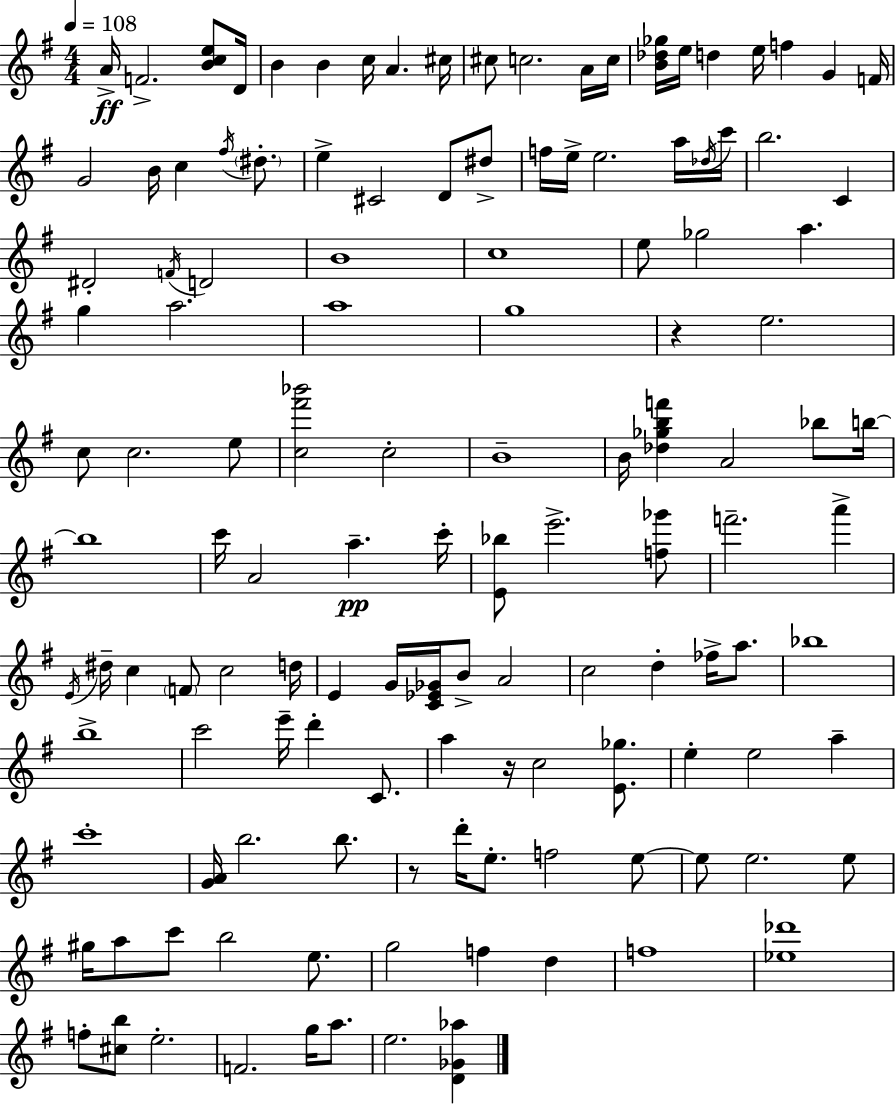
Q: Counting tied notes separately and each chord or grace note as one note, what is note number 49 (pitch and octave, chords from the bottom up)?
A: G5